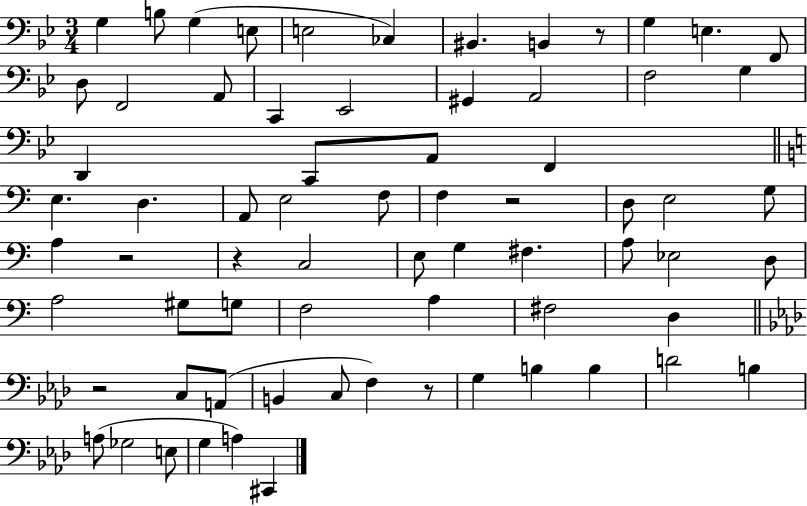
{
  \clef bass
  \numericTimeSignature
  \time 3/4
  \key bes \major
  g4 b8 g4( e8 | e2 ces4) | bis,4. b,4 r8 | g4 e4. f,8 | \break d8 f,2 a,8 | c,4 ees,2 | gis,4 a,2 | f2 g4 | \break d,4 c,8 a,8 f,4 | \bar "||" \break \key c \major e4. d4. | a,8 e2 f8 | f4 r2 | d8 e2 g8 | \break a4 r2 | r4 c2 | e8 g4 fis4. | a8 ees2 d8 | \break a2 gis8 g8 | f2 a4 | fis2 d4 | \bar "||" \break \key aes \major r2 c8 a,8( | b,4 c8 f4) r8 | g4 b4 b4 | d'2 b4 | \break a8( ges2 e8 | g4 a4) cis,4 | \bar "|."
}